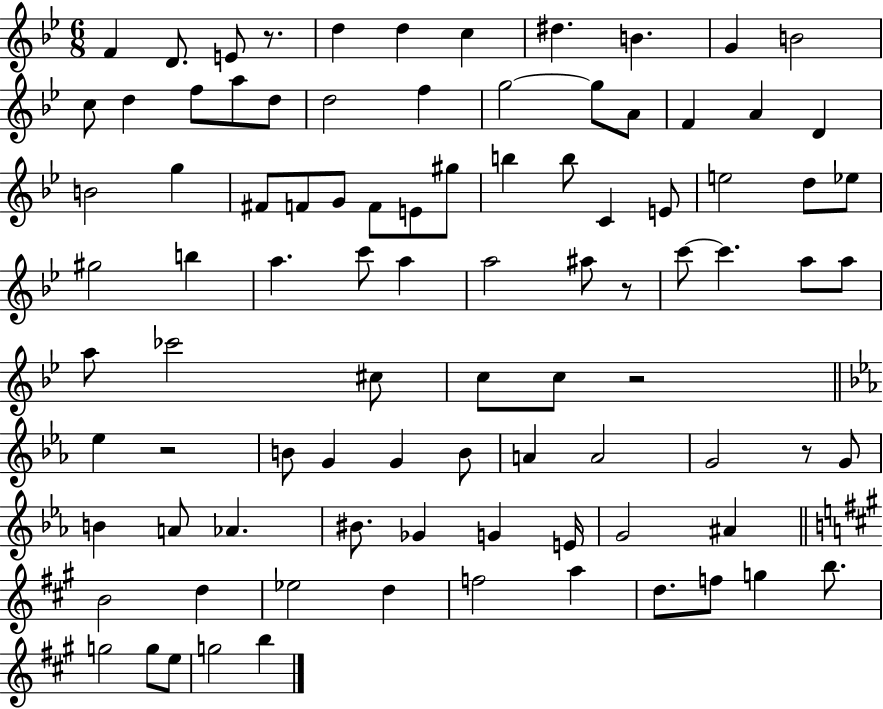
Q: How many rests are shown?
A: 5